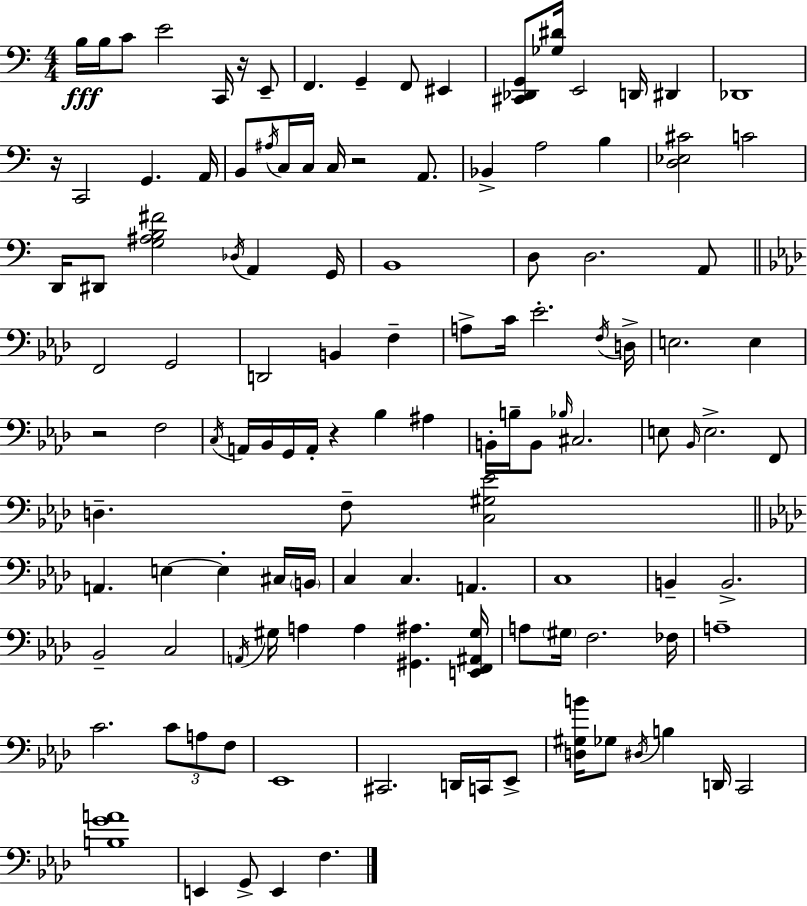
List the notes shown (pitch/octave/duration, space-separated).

B3/s B3/s C4/e E4/h C2/s R/s E2/e F2/q. G2/q F2/e E#2/q [C#2,Db2,G2]/e [Gb3,D#4]/s E2/h D2/s D#2/q Db2/w R/s C2/h G2/q. A2/s B2/e {A#3/s} C3/s C3/s C3/s R/h A2/e. Bb2/q A3/h B3/q [D3,Eb3,C#4]/h C4/h D2/s D#2/e [G3,A#3,B3,F#4]/h {Db3/s} A2/q G2/s B2/w D3/e D3/h. A2/e F2/h G2/h D2/h B2/q F3/q A3/e C4/s Eb4/h. {F3/s} D3/s E3/h. E3/q R/h F3/h {C3/s} A2/s Bb2/s G2/s A2/s R/q Bb3/q A#3/q B2/s B3/s B2/e {Bb3/s} C#3/h. E3/e {Bb2/s} E3/h. F2/e D3/q. F3/e [C3,G#3,Eb4]/h A2/q. E3/q E3/q C#3/s B2/s C3/q C3/q. A2/q. C3/w B2/q B2/h. Bb2/h C3/h {A2/s} G#3/s A3/q A3/q [G#2,A#3]/q. [E2,F2,A#2,G#3]/s A3/e G#3/s F3/h. Fb3/s A3/w C4/h. 3(C4/e A3/e F3/e) Eb2/w C#2/h. D2/s C2/s Eb2/e [D3,G#3,B4]/s Gb3/e {D#3/s} B3/q D2/s C2/h [B3,G4,A4]/w E2/q G2/e E2/q F3/q.